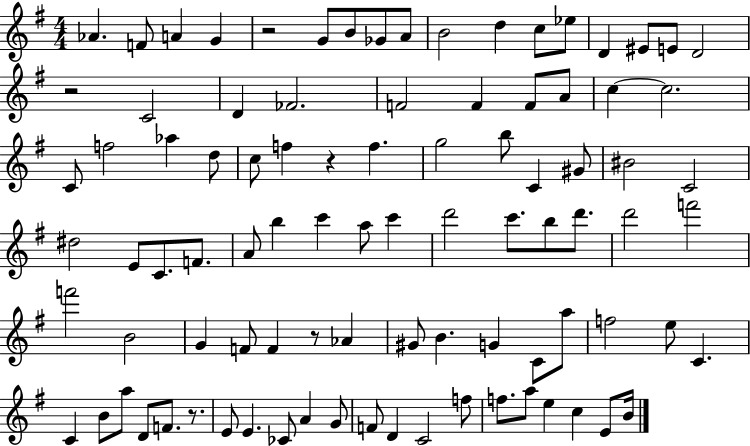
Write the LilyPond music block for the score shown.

{
  \clef treble
  \numericTimeSignature
  \time 4/4
  \key g \major
  aes'4. f'8 a'4 g'4 | r2 g'8 b'8 ges'8 a'8 | b'2 d''4 c''8 ees''8 | d'4 eis'8 e'8 d'2 | \break r2 c'2 | d'4 fes'2. | f'2 f'4 f'8 a'8 | c''4~ c''2. | \break c'8 f''2 aes''4 d''8 | c''8 f''4 r4 f''4. | g''2 b''8 c'4 gis'8 | bis'2 c'2 | \break dis''2 e'8 c'8. f'8. | a'8 b''4 c'''4 a''8 c'''4 | d'''2 c'''8. b''8 d'''8. | d'''2 f'''2 | \break f'''2 b'2 | g'4 f'8 f'4 r8 aes'4 | gis'8 b'4. g'4 c'8 a''8 | f''2 e''8 c'4. | \break c'4 b'8 a''8 d'8 f'8. r8. | e'8 e'4. ces'8 a'4 g'8 | f'8 d'4 c'2 f''8 | f''8. a''8 e''4 c''4 e'8 b'16 | \break \bar "|."
}